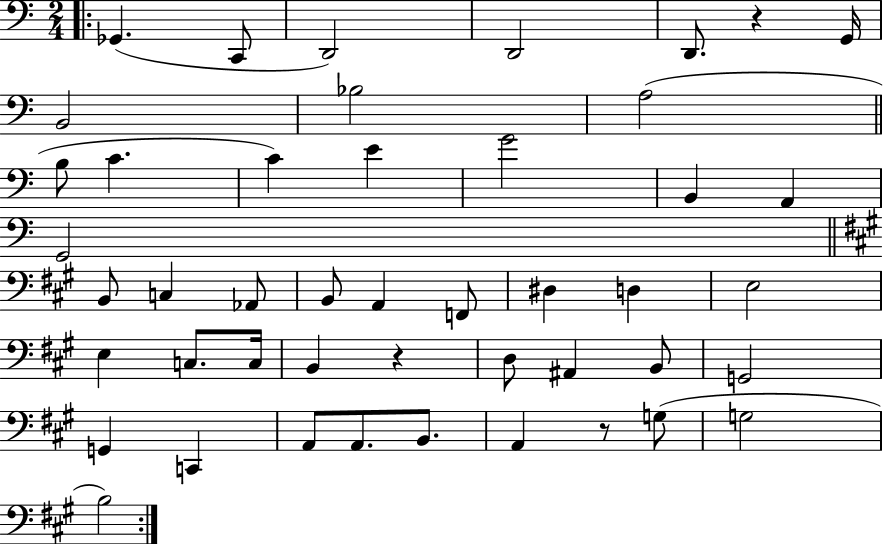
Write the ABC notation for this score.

X:1
T:
M:2/4
L:1/8
K:C clef=bass
|: (_G,,3 C,, | D,,4) | D,,4 | D,,3/2 z2 G,,/2 |
B,,4 | _B,4 | (A,4 ||
K:C clef=bass
B, C3 | C2) E2 | G4 | B,,2 A,,2 |
G,,4 ||
K:A clef=bass
B,, =C,2 _A,, | B,, A,,2 =F,, | ^D,2 =D,2 | E,4 |
E,2 =C,3/2 =C,/2 | B,,2 z2 | D, ^A,,2 B,, | =G,,4 |
=G,,2 =C,,2 | A,, A,,3/2 B,,3/2 | A,,2 z (=G, | =G,4 |
B,4) :|